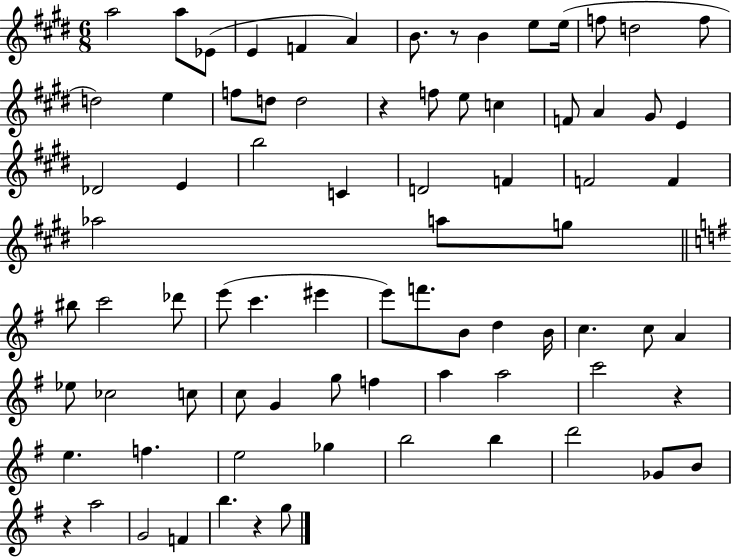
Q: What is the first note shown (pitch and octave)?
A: A5